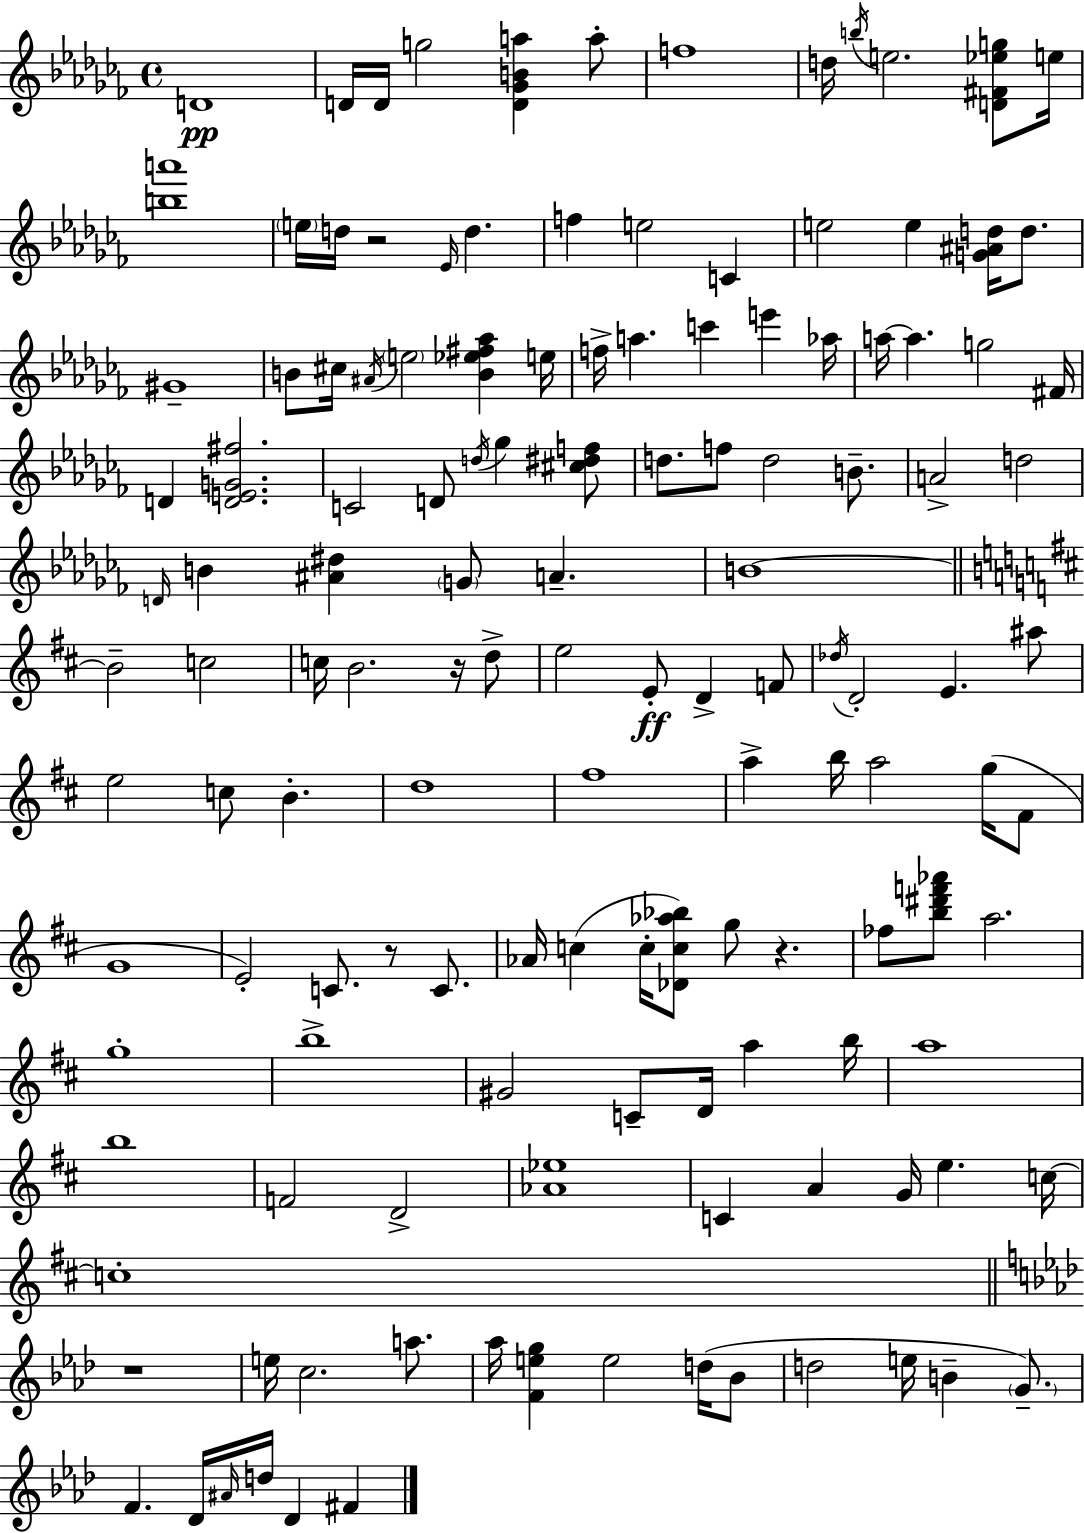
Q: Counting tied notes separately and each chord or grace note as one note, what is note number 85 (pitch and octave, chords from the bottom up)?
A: C4